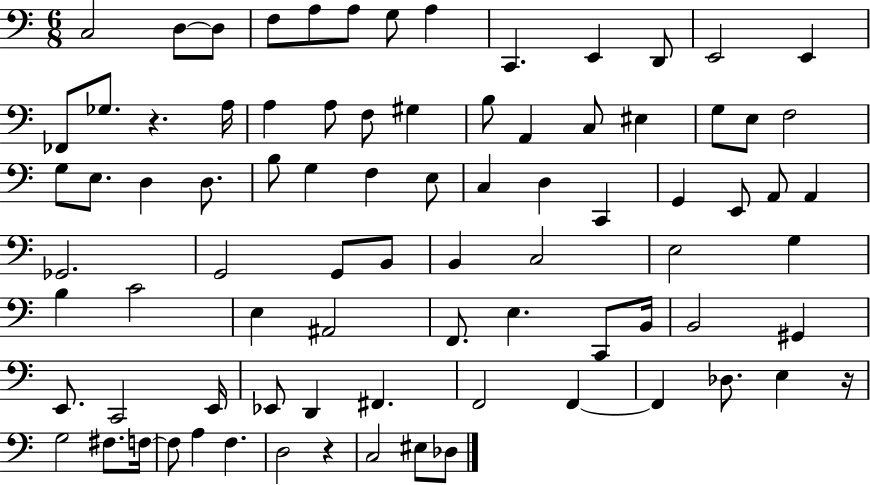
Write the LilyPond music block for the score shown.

{
  \clef bass
  \numericTimeSignature
  \time 6/8
  \key c \major
  c2 d8~ d8 | f8 a8 a8 g8 a4 | c,4. e,4 d,8 | e,2 e,4 | \break fes,8 ges8. r4. a16 | a4 a8 f8 gis4 | b8 a,4 c8 eis4 | g8 e8 f2 | \break g8 e8. d4 d8. | b8 g4 f4 e8 | c4 d4 c,4 | g,4 e,8 a,8 a,4 | \break ges,2. | g,2 g,8 b,8 | b,4 c2 | e2 g4 | \break b4 c'2 | e4 ais,2 | f,8. e4. c,8 b,16 | b,2 gis,4 | \break e,8. c,2 e,16 | ees,8 d,4 fis,4. | f,2 f,4~ | f,4 des8. e4 r16 | \break g2 fis8. f16~ | f8 a4 f4. | d2 r4 | c2 eis8 des8 | \break \bar "|."
}